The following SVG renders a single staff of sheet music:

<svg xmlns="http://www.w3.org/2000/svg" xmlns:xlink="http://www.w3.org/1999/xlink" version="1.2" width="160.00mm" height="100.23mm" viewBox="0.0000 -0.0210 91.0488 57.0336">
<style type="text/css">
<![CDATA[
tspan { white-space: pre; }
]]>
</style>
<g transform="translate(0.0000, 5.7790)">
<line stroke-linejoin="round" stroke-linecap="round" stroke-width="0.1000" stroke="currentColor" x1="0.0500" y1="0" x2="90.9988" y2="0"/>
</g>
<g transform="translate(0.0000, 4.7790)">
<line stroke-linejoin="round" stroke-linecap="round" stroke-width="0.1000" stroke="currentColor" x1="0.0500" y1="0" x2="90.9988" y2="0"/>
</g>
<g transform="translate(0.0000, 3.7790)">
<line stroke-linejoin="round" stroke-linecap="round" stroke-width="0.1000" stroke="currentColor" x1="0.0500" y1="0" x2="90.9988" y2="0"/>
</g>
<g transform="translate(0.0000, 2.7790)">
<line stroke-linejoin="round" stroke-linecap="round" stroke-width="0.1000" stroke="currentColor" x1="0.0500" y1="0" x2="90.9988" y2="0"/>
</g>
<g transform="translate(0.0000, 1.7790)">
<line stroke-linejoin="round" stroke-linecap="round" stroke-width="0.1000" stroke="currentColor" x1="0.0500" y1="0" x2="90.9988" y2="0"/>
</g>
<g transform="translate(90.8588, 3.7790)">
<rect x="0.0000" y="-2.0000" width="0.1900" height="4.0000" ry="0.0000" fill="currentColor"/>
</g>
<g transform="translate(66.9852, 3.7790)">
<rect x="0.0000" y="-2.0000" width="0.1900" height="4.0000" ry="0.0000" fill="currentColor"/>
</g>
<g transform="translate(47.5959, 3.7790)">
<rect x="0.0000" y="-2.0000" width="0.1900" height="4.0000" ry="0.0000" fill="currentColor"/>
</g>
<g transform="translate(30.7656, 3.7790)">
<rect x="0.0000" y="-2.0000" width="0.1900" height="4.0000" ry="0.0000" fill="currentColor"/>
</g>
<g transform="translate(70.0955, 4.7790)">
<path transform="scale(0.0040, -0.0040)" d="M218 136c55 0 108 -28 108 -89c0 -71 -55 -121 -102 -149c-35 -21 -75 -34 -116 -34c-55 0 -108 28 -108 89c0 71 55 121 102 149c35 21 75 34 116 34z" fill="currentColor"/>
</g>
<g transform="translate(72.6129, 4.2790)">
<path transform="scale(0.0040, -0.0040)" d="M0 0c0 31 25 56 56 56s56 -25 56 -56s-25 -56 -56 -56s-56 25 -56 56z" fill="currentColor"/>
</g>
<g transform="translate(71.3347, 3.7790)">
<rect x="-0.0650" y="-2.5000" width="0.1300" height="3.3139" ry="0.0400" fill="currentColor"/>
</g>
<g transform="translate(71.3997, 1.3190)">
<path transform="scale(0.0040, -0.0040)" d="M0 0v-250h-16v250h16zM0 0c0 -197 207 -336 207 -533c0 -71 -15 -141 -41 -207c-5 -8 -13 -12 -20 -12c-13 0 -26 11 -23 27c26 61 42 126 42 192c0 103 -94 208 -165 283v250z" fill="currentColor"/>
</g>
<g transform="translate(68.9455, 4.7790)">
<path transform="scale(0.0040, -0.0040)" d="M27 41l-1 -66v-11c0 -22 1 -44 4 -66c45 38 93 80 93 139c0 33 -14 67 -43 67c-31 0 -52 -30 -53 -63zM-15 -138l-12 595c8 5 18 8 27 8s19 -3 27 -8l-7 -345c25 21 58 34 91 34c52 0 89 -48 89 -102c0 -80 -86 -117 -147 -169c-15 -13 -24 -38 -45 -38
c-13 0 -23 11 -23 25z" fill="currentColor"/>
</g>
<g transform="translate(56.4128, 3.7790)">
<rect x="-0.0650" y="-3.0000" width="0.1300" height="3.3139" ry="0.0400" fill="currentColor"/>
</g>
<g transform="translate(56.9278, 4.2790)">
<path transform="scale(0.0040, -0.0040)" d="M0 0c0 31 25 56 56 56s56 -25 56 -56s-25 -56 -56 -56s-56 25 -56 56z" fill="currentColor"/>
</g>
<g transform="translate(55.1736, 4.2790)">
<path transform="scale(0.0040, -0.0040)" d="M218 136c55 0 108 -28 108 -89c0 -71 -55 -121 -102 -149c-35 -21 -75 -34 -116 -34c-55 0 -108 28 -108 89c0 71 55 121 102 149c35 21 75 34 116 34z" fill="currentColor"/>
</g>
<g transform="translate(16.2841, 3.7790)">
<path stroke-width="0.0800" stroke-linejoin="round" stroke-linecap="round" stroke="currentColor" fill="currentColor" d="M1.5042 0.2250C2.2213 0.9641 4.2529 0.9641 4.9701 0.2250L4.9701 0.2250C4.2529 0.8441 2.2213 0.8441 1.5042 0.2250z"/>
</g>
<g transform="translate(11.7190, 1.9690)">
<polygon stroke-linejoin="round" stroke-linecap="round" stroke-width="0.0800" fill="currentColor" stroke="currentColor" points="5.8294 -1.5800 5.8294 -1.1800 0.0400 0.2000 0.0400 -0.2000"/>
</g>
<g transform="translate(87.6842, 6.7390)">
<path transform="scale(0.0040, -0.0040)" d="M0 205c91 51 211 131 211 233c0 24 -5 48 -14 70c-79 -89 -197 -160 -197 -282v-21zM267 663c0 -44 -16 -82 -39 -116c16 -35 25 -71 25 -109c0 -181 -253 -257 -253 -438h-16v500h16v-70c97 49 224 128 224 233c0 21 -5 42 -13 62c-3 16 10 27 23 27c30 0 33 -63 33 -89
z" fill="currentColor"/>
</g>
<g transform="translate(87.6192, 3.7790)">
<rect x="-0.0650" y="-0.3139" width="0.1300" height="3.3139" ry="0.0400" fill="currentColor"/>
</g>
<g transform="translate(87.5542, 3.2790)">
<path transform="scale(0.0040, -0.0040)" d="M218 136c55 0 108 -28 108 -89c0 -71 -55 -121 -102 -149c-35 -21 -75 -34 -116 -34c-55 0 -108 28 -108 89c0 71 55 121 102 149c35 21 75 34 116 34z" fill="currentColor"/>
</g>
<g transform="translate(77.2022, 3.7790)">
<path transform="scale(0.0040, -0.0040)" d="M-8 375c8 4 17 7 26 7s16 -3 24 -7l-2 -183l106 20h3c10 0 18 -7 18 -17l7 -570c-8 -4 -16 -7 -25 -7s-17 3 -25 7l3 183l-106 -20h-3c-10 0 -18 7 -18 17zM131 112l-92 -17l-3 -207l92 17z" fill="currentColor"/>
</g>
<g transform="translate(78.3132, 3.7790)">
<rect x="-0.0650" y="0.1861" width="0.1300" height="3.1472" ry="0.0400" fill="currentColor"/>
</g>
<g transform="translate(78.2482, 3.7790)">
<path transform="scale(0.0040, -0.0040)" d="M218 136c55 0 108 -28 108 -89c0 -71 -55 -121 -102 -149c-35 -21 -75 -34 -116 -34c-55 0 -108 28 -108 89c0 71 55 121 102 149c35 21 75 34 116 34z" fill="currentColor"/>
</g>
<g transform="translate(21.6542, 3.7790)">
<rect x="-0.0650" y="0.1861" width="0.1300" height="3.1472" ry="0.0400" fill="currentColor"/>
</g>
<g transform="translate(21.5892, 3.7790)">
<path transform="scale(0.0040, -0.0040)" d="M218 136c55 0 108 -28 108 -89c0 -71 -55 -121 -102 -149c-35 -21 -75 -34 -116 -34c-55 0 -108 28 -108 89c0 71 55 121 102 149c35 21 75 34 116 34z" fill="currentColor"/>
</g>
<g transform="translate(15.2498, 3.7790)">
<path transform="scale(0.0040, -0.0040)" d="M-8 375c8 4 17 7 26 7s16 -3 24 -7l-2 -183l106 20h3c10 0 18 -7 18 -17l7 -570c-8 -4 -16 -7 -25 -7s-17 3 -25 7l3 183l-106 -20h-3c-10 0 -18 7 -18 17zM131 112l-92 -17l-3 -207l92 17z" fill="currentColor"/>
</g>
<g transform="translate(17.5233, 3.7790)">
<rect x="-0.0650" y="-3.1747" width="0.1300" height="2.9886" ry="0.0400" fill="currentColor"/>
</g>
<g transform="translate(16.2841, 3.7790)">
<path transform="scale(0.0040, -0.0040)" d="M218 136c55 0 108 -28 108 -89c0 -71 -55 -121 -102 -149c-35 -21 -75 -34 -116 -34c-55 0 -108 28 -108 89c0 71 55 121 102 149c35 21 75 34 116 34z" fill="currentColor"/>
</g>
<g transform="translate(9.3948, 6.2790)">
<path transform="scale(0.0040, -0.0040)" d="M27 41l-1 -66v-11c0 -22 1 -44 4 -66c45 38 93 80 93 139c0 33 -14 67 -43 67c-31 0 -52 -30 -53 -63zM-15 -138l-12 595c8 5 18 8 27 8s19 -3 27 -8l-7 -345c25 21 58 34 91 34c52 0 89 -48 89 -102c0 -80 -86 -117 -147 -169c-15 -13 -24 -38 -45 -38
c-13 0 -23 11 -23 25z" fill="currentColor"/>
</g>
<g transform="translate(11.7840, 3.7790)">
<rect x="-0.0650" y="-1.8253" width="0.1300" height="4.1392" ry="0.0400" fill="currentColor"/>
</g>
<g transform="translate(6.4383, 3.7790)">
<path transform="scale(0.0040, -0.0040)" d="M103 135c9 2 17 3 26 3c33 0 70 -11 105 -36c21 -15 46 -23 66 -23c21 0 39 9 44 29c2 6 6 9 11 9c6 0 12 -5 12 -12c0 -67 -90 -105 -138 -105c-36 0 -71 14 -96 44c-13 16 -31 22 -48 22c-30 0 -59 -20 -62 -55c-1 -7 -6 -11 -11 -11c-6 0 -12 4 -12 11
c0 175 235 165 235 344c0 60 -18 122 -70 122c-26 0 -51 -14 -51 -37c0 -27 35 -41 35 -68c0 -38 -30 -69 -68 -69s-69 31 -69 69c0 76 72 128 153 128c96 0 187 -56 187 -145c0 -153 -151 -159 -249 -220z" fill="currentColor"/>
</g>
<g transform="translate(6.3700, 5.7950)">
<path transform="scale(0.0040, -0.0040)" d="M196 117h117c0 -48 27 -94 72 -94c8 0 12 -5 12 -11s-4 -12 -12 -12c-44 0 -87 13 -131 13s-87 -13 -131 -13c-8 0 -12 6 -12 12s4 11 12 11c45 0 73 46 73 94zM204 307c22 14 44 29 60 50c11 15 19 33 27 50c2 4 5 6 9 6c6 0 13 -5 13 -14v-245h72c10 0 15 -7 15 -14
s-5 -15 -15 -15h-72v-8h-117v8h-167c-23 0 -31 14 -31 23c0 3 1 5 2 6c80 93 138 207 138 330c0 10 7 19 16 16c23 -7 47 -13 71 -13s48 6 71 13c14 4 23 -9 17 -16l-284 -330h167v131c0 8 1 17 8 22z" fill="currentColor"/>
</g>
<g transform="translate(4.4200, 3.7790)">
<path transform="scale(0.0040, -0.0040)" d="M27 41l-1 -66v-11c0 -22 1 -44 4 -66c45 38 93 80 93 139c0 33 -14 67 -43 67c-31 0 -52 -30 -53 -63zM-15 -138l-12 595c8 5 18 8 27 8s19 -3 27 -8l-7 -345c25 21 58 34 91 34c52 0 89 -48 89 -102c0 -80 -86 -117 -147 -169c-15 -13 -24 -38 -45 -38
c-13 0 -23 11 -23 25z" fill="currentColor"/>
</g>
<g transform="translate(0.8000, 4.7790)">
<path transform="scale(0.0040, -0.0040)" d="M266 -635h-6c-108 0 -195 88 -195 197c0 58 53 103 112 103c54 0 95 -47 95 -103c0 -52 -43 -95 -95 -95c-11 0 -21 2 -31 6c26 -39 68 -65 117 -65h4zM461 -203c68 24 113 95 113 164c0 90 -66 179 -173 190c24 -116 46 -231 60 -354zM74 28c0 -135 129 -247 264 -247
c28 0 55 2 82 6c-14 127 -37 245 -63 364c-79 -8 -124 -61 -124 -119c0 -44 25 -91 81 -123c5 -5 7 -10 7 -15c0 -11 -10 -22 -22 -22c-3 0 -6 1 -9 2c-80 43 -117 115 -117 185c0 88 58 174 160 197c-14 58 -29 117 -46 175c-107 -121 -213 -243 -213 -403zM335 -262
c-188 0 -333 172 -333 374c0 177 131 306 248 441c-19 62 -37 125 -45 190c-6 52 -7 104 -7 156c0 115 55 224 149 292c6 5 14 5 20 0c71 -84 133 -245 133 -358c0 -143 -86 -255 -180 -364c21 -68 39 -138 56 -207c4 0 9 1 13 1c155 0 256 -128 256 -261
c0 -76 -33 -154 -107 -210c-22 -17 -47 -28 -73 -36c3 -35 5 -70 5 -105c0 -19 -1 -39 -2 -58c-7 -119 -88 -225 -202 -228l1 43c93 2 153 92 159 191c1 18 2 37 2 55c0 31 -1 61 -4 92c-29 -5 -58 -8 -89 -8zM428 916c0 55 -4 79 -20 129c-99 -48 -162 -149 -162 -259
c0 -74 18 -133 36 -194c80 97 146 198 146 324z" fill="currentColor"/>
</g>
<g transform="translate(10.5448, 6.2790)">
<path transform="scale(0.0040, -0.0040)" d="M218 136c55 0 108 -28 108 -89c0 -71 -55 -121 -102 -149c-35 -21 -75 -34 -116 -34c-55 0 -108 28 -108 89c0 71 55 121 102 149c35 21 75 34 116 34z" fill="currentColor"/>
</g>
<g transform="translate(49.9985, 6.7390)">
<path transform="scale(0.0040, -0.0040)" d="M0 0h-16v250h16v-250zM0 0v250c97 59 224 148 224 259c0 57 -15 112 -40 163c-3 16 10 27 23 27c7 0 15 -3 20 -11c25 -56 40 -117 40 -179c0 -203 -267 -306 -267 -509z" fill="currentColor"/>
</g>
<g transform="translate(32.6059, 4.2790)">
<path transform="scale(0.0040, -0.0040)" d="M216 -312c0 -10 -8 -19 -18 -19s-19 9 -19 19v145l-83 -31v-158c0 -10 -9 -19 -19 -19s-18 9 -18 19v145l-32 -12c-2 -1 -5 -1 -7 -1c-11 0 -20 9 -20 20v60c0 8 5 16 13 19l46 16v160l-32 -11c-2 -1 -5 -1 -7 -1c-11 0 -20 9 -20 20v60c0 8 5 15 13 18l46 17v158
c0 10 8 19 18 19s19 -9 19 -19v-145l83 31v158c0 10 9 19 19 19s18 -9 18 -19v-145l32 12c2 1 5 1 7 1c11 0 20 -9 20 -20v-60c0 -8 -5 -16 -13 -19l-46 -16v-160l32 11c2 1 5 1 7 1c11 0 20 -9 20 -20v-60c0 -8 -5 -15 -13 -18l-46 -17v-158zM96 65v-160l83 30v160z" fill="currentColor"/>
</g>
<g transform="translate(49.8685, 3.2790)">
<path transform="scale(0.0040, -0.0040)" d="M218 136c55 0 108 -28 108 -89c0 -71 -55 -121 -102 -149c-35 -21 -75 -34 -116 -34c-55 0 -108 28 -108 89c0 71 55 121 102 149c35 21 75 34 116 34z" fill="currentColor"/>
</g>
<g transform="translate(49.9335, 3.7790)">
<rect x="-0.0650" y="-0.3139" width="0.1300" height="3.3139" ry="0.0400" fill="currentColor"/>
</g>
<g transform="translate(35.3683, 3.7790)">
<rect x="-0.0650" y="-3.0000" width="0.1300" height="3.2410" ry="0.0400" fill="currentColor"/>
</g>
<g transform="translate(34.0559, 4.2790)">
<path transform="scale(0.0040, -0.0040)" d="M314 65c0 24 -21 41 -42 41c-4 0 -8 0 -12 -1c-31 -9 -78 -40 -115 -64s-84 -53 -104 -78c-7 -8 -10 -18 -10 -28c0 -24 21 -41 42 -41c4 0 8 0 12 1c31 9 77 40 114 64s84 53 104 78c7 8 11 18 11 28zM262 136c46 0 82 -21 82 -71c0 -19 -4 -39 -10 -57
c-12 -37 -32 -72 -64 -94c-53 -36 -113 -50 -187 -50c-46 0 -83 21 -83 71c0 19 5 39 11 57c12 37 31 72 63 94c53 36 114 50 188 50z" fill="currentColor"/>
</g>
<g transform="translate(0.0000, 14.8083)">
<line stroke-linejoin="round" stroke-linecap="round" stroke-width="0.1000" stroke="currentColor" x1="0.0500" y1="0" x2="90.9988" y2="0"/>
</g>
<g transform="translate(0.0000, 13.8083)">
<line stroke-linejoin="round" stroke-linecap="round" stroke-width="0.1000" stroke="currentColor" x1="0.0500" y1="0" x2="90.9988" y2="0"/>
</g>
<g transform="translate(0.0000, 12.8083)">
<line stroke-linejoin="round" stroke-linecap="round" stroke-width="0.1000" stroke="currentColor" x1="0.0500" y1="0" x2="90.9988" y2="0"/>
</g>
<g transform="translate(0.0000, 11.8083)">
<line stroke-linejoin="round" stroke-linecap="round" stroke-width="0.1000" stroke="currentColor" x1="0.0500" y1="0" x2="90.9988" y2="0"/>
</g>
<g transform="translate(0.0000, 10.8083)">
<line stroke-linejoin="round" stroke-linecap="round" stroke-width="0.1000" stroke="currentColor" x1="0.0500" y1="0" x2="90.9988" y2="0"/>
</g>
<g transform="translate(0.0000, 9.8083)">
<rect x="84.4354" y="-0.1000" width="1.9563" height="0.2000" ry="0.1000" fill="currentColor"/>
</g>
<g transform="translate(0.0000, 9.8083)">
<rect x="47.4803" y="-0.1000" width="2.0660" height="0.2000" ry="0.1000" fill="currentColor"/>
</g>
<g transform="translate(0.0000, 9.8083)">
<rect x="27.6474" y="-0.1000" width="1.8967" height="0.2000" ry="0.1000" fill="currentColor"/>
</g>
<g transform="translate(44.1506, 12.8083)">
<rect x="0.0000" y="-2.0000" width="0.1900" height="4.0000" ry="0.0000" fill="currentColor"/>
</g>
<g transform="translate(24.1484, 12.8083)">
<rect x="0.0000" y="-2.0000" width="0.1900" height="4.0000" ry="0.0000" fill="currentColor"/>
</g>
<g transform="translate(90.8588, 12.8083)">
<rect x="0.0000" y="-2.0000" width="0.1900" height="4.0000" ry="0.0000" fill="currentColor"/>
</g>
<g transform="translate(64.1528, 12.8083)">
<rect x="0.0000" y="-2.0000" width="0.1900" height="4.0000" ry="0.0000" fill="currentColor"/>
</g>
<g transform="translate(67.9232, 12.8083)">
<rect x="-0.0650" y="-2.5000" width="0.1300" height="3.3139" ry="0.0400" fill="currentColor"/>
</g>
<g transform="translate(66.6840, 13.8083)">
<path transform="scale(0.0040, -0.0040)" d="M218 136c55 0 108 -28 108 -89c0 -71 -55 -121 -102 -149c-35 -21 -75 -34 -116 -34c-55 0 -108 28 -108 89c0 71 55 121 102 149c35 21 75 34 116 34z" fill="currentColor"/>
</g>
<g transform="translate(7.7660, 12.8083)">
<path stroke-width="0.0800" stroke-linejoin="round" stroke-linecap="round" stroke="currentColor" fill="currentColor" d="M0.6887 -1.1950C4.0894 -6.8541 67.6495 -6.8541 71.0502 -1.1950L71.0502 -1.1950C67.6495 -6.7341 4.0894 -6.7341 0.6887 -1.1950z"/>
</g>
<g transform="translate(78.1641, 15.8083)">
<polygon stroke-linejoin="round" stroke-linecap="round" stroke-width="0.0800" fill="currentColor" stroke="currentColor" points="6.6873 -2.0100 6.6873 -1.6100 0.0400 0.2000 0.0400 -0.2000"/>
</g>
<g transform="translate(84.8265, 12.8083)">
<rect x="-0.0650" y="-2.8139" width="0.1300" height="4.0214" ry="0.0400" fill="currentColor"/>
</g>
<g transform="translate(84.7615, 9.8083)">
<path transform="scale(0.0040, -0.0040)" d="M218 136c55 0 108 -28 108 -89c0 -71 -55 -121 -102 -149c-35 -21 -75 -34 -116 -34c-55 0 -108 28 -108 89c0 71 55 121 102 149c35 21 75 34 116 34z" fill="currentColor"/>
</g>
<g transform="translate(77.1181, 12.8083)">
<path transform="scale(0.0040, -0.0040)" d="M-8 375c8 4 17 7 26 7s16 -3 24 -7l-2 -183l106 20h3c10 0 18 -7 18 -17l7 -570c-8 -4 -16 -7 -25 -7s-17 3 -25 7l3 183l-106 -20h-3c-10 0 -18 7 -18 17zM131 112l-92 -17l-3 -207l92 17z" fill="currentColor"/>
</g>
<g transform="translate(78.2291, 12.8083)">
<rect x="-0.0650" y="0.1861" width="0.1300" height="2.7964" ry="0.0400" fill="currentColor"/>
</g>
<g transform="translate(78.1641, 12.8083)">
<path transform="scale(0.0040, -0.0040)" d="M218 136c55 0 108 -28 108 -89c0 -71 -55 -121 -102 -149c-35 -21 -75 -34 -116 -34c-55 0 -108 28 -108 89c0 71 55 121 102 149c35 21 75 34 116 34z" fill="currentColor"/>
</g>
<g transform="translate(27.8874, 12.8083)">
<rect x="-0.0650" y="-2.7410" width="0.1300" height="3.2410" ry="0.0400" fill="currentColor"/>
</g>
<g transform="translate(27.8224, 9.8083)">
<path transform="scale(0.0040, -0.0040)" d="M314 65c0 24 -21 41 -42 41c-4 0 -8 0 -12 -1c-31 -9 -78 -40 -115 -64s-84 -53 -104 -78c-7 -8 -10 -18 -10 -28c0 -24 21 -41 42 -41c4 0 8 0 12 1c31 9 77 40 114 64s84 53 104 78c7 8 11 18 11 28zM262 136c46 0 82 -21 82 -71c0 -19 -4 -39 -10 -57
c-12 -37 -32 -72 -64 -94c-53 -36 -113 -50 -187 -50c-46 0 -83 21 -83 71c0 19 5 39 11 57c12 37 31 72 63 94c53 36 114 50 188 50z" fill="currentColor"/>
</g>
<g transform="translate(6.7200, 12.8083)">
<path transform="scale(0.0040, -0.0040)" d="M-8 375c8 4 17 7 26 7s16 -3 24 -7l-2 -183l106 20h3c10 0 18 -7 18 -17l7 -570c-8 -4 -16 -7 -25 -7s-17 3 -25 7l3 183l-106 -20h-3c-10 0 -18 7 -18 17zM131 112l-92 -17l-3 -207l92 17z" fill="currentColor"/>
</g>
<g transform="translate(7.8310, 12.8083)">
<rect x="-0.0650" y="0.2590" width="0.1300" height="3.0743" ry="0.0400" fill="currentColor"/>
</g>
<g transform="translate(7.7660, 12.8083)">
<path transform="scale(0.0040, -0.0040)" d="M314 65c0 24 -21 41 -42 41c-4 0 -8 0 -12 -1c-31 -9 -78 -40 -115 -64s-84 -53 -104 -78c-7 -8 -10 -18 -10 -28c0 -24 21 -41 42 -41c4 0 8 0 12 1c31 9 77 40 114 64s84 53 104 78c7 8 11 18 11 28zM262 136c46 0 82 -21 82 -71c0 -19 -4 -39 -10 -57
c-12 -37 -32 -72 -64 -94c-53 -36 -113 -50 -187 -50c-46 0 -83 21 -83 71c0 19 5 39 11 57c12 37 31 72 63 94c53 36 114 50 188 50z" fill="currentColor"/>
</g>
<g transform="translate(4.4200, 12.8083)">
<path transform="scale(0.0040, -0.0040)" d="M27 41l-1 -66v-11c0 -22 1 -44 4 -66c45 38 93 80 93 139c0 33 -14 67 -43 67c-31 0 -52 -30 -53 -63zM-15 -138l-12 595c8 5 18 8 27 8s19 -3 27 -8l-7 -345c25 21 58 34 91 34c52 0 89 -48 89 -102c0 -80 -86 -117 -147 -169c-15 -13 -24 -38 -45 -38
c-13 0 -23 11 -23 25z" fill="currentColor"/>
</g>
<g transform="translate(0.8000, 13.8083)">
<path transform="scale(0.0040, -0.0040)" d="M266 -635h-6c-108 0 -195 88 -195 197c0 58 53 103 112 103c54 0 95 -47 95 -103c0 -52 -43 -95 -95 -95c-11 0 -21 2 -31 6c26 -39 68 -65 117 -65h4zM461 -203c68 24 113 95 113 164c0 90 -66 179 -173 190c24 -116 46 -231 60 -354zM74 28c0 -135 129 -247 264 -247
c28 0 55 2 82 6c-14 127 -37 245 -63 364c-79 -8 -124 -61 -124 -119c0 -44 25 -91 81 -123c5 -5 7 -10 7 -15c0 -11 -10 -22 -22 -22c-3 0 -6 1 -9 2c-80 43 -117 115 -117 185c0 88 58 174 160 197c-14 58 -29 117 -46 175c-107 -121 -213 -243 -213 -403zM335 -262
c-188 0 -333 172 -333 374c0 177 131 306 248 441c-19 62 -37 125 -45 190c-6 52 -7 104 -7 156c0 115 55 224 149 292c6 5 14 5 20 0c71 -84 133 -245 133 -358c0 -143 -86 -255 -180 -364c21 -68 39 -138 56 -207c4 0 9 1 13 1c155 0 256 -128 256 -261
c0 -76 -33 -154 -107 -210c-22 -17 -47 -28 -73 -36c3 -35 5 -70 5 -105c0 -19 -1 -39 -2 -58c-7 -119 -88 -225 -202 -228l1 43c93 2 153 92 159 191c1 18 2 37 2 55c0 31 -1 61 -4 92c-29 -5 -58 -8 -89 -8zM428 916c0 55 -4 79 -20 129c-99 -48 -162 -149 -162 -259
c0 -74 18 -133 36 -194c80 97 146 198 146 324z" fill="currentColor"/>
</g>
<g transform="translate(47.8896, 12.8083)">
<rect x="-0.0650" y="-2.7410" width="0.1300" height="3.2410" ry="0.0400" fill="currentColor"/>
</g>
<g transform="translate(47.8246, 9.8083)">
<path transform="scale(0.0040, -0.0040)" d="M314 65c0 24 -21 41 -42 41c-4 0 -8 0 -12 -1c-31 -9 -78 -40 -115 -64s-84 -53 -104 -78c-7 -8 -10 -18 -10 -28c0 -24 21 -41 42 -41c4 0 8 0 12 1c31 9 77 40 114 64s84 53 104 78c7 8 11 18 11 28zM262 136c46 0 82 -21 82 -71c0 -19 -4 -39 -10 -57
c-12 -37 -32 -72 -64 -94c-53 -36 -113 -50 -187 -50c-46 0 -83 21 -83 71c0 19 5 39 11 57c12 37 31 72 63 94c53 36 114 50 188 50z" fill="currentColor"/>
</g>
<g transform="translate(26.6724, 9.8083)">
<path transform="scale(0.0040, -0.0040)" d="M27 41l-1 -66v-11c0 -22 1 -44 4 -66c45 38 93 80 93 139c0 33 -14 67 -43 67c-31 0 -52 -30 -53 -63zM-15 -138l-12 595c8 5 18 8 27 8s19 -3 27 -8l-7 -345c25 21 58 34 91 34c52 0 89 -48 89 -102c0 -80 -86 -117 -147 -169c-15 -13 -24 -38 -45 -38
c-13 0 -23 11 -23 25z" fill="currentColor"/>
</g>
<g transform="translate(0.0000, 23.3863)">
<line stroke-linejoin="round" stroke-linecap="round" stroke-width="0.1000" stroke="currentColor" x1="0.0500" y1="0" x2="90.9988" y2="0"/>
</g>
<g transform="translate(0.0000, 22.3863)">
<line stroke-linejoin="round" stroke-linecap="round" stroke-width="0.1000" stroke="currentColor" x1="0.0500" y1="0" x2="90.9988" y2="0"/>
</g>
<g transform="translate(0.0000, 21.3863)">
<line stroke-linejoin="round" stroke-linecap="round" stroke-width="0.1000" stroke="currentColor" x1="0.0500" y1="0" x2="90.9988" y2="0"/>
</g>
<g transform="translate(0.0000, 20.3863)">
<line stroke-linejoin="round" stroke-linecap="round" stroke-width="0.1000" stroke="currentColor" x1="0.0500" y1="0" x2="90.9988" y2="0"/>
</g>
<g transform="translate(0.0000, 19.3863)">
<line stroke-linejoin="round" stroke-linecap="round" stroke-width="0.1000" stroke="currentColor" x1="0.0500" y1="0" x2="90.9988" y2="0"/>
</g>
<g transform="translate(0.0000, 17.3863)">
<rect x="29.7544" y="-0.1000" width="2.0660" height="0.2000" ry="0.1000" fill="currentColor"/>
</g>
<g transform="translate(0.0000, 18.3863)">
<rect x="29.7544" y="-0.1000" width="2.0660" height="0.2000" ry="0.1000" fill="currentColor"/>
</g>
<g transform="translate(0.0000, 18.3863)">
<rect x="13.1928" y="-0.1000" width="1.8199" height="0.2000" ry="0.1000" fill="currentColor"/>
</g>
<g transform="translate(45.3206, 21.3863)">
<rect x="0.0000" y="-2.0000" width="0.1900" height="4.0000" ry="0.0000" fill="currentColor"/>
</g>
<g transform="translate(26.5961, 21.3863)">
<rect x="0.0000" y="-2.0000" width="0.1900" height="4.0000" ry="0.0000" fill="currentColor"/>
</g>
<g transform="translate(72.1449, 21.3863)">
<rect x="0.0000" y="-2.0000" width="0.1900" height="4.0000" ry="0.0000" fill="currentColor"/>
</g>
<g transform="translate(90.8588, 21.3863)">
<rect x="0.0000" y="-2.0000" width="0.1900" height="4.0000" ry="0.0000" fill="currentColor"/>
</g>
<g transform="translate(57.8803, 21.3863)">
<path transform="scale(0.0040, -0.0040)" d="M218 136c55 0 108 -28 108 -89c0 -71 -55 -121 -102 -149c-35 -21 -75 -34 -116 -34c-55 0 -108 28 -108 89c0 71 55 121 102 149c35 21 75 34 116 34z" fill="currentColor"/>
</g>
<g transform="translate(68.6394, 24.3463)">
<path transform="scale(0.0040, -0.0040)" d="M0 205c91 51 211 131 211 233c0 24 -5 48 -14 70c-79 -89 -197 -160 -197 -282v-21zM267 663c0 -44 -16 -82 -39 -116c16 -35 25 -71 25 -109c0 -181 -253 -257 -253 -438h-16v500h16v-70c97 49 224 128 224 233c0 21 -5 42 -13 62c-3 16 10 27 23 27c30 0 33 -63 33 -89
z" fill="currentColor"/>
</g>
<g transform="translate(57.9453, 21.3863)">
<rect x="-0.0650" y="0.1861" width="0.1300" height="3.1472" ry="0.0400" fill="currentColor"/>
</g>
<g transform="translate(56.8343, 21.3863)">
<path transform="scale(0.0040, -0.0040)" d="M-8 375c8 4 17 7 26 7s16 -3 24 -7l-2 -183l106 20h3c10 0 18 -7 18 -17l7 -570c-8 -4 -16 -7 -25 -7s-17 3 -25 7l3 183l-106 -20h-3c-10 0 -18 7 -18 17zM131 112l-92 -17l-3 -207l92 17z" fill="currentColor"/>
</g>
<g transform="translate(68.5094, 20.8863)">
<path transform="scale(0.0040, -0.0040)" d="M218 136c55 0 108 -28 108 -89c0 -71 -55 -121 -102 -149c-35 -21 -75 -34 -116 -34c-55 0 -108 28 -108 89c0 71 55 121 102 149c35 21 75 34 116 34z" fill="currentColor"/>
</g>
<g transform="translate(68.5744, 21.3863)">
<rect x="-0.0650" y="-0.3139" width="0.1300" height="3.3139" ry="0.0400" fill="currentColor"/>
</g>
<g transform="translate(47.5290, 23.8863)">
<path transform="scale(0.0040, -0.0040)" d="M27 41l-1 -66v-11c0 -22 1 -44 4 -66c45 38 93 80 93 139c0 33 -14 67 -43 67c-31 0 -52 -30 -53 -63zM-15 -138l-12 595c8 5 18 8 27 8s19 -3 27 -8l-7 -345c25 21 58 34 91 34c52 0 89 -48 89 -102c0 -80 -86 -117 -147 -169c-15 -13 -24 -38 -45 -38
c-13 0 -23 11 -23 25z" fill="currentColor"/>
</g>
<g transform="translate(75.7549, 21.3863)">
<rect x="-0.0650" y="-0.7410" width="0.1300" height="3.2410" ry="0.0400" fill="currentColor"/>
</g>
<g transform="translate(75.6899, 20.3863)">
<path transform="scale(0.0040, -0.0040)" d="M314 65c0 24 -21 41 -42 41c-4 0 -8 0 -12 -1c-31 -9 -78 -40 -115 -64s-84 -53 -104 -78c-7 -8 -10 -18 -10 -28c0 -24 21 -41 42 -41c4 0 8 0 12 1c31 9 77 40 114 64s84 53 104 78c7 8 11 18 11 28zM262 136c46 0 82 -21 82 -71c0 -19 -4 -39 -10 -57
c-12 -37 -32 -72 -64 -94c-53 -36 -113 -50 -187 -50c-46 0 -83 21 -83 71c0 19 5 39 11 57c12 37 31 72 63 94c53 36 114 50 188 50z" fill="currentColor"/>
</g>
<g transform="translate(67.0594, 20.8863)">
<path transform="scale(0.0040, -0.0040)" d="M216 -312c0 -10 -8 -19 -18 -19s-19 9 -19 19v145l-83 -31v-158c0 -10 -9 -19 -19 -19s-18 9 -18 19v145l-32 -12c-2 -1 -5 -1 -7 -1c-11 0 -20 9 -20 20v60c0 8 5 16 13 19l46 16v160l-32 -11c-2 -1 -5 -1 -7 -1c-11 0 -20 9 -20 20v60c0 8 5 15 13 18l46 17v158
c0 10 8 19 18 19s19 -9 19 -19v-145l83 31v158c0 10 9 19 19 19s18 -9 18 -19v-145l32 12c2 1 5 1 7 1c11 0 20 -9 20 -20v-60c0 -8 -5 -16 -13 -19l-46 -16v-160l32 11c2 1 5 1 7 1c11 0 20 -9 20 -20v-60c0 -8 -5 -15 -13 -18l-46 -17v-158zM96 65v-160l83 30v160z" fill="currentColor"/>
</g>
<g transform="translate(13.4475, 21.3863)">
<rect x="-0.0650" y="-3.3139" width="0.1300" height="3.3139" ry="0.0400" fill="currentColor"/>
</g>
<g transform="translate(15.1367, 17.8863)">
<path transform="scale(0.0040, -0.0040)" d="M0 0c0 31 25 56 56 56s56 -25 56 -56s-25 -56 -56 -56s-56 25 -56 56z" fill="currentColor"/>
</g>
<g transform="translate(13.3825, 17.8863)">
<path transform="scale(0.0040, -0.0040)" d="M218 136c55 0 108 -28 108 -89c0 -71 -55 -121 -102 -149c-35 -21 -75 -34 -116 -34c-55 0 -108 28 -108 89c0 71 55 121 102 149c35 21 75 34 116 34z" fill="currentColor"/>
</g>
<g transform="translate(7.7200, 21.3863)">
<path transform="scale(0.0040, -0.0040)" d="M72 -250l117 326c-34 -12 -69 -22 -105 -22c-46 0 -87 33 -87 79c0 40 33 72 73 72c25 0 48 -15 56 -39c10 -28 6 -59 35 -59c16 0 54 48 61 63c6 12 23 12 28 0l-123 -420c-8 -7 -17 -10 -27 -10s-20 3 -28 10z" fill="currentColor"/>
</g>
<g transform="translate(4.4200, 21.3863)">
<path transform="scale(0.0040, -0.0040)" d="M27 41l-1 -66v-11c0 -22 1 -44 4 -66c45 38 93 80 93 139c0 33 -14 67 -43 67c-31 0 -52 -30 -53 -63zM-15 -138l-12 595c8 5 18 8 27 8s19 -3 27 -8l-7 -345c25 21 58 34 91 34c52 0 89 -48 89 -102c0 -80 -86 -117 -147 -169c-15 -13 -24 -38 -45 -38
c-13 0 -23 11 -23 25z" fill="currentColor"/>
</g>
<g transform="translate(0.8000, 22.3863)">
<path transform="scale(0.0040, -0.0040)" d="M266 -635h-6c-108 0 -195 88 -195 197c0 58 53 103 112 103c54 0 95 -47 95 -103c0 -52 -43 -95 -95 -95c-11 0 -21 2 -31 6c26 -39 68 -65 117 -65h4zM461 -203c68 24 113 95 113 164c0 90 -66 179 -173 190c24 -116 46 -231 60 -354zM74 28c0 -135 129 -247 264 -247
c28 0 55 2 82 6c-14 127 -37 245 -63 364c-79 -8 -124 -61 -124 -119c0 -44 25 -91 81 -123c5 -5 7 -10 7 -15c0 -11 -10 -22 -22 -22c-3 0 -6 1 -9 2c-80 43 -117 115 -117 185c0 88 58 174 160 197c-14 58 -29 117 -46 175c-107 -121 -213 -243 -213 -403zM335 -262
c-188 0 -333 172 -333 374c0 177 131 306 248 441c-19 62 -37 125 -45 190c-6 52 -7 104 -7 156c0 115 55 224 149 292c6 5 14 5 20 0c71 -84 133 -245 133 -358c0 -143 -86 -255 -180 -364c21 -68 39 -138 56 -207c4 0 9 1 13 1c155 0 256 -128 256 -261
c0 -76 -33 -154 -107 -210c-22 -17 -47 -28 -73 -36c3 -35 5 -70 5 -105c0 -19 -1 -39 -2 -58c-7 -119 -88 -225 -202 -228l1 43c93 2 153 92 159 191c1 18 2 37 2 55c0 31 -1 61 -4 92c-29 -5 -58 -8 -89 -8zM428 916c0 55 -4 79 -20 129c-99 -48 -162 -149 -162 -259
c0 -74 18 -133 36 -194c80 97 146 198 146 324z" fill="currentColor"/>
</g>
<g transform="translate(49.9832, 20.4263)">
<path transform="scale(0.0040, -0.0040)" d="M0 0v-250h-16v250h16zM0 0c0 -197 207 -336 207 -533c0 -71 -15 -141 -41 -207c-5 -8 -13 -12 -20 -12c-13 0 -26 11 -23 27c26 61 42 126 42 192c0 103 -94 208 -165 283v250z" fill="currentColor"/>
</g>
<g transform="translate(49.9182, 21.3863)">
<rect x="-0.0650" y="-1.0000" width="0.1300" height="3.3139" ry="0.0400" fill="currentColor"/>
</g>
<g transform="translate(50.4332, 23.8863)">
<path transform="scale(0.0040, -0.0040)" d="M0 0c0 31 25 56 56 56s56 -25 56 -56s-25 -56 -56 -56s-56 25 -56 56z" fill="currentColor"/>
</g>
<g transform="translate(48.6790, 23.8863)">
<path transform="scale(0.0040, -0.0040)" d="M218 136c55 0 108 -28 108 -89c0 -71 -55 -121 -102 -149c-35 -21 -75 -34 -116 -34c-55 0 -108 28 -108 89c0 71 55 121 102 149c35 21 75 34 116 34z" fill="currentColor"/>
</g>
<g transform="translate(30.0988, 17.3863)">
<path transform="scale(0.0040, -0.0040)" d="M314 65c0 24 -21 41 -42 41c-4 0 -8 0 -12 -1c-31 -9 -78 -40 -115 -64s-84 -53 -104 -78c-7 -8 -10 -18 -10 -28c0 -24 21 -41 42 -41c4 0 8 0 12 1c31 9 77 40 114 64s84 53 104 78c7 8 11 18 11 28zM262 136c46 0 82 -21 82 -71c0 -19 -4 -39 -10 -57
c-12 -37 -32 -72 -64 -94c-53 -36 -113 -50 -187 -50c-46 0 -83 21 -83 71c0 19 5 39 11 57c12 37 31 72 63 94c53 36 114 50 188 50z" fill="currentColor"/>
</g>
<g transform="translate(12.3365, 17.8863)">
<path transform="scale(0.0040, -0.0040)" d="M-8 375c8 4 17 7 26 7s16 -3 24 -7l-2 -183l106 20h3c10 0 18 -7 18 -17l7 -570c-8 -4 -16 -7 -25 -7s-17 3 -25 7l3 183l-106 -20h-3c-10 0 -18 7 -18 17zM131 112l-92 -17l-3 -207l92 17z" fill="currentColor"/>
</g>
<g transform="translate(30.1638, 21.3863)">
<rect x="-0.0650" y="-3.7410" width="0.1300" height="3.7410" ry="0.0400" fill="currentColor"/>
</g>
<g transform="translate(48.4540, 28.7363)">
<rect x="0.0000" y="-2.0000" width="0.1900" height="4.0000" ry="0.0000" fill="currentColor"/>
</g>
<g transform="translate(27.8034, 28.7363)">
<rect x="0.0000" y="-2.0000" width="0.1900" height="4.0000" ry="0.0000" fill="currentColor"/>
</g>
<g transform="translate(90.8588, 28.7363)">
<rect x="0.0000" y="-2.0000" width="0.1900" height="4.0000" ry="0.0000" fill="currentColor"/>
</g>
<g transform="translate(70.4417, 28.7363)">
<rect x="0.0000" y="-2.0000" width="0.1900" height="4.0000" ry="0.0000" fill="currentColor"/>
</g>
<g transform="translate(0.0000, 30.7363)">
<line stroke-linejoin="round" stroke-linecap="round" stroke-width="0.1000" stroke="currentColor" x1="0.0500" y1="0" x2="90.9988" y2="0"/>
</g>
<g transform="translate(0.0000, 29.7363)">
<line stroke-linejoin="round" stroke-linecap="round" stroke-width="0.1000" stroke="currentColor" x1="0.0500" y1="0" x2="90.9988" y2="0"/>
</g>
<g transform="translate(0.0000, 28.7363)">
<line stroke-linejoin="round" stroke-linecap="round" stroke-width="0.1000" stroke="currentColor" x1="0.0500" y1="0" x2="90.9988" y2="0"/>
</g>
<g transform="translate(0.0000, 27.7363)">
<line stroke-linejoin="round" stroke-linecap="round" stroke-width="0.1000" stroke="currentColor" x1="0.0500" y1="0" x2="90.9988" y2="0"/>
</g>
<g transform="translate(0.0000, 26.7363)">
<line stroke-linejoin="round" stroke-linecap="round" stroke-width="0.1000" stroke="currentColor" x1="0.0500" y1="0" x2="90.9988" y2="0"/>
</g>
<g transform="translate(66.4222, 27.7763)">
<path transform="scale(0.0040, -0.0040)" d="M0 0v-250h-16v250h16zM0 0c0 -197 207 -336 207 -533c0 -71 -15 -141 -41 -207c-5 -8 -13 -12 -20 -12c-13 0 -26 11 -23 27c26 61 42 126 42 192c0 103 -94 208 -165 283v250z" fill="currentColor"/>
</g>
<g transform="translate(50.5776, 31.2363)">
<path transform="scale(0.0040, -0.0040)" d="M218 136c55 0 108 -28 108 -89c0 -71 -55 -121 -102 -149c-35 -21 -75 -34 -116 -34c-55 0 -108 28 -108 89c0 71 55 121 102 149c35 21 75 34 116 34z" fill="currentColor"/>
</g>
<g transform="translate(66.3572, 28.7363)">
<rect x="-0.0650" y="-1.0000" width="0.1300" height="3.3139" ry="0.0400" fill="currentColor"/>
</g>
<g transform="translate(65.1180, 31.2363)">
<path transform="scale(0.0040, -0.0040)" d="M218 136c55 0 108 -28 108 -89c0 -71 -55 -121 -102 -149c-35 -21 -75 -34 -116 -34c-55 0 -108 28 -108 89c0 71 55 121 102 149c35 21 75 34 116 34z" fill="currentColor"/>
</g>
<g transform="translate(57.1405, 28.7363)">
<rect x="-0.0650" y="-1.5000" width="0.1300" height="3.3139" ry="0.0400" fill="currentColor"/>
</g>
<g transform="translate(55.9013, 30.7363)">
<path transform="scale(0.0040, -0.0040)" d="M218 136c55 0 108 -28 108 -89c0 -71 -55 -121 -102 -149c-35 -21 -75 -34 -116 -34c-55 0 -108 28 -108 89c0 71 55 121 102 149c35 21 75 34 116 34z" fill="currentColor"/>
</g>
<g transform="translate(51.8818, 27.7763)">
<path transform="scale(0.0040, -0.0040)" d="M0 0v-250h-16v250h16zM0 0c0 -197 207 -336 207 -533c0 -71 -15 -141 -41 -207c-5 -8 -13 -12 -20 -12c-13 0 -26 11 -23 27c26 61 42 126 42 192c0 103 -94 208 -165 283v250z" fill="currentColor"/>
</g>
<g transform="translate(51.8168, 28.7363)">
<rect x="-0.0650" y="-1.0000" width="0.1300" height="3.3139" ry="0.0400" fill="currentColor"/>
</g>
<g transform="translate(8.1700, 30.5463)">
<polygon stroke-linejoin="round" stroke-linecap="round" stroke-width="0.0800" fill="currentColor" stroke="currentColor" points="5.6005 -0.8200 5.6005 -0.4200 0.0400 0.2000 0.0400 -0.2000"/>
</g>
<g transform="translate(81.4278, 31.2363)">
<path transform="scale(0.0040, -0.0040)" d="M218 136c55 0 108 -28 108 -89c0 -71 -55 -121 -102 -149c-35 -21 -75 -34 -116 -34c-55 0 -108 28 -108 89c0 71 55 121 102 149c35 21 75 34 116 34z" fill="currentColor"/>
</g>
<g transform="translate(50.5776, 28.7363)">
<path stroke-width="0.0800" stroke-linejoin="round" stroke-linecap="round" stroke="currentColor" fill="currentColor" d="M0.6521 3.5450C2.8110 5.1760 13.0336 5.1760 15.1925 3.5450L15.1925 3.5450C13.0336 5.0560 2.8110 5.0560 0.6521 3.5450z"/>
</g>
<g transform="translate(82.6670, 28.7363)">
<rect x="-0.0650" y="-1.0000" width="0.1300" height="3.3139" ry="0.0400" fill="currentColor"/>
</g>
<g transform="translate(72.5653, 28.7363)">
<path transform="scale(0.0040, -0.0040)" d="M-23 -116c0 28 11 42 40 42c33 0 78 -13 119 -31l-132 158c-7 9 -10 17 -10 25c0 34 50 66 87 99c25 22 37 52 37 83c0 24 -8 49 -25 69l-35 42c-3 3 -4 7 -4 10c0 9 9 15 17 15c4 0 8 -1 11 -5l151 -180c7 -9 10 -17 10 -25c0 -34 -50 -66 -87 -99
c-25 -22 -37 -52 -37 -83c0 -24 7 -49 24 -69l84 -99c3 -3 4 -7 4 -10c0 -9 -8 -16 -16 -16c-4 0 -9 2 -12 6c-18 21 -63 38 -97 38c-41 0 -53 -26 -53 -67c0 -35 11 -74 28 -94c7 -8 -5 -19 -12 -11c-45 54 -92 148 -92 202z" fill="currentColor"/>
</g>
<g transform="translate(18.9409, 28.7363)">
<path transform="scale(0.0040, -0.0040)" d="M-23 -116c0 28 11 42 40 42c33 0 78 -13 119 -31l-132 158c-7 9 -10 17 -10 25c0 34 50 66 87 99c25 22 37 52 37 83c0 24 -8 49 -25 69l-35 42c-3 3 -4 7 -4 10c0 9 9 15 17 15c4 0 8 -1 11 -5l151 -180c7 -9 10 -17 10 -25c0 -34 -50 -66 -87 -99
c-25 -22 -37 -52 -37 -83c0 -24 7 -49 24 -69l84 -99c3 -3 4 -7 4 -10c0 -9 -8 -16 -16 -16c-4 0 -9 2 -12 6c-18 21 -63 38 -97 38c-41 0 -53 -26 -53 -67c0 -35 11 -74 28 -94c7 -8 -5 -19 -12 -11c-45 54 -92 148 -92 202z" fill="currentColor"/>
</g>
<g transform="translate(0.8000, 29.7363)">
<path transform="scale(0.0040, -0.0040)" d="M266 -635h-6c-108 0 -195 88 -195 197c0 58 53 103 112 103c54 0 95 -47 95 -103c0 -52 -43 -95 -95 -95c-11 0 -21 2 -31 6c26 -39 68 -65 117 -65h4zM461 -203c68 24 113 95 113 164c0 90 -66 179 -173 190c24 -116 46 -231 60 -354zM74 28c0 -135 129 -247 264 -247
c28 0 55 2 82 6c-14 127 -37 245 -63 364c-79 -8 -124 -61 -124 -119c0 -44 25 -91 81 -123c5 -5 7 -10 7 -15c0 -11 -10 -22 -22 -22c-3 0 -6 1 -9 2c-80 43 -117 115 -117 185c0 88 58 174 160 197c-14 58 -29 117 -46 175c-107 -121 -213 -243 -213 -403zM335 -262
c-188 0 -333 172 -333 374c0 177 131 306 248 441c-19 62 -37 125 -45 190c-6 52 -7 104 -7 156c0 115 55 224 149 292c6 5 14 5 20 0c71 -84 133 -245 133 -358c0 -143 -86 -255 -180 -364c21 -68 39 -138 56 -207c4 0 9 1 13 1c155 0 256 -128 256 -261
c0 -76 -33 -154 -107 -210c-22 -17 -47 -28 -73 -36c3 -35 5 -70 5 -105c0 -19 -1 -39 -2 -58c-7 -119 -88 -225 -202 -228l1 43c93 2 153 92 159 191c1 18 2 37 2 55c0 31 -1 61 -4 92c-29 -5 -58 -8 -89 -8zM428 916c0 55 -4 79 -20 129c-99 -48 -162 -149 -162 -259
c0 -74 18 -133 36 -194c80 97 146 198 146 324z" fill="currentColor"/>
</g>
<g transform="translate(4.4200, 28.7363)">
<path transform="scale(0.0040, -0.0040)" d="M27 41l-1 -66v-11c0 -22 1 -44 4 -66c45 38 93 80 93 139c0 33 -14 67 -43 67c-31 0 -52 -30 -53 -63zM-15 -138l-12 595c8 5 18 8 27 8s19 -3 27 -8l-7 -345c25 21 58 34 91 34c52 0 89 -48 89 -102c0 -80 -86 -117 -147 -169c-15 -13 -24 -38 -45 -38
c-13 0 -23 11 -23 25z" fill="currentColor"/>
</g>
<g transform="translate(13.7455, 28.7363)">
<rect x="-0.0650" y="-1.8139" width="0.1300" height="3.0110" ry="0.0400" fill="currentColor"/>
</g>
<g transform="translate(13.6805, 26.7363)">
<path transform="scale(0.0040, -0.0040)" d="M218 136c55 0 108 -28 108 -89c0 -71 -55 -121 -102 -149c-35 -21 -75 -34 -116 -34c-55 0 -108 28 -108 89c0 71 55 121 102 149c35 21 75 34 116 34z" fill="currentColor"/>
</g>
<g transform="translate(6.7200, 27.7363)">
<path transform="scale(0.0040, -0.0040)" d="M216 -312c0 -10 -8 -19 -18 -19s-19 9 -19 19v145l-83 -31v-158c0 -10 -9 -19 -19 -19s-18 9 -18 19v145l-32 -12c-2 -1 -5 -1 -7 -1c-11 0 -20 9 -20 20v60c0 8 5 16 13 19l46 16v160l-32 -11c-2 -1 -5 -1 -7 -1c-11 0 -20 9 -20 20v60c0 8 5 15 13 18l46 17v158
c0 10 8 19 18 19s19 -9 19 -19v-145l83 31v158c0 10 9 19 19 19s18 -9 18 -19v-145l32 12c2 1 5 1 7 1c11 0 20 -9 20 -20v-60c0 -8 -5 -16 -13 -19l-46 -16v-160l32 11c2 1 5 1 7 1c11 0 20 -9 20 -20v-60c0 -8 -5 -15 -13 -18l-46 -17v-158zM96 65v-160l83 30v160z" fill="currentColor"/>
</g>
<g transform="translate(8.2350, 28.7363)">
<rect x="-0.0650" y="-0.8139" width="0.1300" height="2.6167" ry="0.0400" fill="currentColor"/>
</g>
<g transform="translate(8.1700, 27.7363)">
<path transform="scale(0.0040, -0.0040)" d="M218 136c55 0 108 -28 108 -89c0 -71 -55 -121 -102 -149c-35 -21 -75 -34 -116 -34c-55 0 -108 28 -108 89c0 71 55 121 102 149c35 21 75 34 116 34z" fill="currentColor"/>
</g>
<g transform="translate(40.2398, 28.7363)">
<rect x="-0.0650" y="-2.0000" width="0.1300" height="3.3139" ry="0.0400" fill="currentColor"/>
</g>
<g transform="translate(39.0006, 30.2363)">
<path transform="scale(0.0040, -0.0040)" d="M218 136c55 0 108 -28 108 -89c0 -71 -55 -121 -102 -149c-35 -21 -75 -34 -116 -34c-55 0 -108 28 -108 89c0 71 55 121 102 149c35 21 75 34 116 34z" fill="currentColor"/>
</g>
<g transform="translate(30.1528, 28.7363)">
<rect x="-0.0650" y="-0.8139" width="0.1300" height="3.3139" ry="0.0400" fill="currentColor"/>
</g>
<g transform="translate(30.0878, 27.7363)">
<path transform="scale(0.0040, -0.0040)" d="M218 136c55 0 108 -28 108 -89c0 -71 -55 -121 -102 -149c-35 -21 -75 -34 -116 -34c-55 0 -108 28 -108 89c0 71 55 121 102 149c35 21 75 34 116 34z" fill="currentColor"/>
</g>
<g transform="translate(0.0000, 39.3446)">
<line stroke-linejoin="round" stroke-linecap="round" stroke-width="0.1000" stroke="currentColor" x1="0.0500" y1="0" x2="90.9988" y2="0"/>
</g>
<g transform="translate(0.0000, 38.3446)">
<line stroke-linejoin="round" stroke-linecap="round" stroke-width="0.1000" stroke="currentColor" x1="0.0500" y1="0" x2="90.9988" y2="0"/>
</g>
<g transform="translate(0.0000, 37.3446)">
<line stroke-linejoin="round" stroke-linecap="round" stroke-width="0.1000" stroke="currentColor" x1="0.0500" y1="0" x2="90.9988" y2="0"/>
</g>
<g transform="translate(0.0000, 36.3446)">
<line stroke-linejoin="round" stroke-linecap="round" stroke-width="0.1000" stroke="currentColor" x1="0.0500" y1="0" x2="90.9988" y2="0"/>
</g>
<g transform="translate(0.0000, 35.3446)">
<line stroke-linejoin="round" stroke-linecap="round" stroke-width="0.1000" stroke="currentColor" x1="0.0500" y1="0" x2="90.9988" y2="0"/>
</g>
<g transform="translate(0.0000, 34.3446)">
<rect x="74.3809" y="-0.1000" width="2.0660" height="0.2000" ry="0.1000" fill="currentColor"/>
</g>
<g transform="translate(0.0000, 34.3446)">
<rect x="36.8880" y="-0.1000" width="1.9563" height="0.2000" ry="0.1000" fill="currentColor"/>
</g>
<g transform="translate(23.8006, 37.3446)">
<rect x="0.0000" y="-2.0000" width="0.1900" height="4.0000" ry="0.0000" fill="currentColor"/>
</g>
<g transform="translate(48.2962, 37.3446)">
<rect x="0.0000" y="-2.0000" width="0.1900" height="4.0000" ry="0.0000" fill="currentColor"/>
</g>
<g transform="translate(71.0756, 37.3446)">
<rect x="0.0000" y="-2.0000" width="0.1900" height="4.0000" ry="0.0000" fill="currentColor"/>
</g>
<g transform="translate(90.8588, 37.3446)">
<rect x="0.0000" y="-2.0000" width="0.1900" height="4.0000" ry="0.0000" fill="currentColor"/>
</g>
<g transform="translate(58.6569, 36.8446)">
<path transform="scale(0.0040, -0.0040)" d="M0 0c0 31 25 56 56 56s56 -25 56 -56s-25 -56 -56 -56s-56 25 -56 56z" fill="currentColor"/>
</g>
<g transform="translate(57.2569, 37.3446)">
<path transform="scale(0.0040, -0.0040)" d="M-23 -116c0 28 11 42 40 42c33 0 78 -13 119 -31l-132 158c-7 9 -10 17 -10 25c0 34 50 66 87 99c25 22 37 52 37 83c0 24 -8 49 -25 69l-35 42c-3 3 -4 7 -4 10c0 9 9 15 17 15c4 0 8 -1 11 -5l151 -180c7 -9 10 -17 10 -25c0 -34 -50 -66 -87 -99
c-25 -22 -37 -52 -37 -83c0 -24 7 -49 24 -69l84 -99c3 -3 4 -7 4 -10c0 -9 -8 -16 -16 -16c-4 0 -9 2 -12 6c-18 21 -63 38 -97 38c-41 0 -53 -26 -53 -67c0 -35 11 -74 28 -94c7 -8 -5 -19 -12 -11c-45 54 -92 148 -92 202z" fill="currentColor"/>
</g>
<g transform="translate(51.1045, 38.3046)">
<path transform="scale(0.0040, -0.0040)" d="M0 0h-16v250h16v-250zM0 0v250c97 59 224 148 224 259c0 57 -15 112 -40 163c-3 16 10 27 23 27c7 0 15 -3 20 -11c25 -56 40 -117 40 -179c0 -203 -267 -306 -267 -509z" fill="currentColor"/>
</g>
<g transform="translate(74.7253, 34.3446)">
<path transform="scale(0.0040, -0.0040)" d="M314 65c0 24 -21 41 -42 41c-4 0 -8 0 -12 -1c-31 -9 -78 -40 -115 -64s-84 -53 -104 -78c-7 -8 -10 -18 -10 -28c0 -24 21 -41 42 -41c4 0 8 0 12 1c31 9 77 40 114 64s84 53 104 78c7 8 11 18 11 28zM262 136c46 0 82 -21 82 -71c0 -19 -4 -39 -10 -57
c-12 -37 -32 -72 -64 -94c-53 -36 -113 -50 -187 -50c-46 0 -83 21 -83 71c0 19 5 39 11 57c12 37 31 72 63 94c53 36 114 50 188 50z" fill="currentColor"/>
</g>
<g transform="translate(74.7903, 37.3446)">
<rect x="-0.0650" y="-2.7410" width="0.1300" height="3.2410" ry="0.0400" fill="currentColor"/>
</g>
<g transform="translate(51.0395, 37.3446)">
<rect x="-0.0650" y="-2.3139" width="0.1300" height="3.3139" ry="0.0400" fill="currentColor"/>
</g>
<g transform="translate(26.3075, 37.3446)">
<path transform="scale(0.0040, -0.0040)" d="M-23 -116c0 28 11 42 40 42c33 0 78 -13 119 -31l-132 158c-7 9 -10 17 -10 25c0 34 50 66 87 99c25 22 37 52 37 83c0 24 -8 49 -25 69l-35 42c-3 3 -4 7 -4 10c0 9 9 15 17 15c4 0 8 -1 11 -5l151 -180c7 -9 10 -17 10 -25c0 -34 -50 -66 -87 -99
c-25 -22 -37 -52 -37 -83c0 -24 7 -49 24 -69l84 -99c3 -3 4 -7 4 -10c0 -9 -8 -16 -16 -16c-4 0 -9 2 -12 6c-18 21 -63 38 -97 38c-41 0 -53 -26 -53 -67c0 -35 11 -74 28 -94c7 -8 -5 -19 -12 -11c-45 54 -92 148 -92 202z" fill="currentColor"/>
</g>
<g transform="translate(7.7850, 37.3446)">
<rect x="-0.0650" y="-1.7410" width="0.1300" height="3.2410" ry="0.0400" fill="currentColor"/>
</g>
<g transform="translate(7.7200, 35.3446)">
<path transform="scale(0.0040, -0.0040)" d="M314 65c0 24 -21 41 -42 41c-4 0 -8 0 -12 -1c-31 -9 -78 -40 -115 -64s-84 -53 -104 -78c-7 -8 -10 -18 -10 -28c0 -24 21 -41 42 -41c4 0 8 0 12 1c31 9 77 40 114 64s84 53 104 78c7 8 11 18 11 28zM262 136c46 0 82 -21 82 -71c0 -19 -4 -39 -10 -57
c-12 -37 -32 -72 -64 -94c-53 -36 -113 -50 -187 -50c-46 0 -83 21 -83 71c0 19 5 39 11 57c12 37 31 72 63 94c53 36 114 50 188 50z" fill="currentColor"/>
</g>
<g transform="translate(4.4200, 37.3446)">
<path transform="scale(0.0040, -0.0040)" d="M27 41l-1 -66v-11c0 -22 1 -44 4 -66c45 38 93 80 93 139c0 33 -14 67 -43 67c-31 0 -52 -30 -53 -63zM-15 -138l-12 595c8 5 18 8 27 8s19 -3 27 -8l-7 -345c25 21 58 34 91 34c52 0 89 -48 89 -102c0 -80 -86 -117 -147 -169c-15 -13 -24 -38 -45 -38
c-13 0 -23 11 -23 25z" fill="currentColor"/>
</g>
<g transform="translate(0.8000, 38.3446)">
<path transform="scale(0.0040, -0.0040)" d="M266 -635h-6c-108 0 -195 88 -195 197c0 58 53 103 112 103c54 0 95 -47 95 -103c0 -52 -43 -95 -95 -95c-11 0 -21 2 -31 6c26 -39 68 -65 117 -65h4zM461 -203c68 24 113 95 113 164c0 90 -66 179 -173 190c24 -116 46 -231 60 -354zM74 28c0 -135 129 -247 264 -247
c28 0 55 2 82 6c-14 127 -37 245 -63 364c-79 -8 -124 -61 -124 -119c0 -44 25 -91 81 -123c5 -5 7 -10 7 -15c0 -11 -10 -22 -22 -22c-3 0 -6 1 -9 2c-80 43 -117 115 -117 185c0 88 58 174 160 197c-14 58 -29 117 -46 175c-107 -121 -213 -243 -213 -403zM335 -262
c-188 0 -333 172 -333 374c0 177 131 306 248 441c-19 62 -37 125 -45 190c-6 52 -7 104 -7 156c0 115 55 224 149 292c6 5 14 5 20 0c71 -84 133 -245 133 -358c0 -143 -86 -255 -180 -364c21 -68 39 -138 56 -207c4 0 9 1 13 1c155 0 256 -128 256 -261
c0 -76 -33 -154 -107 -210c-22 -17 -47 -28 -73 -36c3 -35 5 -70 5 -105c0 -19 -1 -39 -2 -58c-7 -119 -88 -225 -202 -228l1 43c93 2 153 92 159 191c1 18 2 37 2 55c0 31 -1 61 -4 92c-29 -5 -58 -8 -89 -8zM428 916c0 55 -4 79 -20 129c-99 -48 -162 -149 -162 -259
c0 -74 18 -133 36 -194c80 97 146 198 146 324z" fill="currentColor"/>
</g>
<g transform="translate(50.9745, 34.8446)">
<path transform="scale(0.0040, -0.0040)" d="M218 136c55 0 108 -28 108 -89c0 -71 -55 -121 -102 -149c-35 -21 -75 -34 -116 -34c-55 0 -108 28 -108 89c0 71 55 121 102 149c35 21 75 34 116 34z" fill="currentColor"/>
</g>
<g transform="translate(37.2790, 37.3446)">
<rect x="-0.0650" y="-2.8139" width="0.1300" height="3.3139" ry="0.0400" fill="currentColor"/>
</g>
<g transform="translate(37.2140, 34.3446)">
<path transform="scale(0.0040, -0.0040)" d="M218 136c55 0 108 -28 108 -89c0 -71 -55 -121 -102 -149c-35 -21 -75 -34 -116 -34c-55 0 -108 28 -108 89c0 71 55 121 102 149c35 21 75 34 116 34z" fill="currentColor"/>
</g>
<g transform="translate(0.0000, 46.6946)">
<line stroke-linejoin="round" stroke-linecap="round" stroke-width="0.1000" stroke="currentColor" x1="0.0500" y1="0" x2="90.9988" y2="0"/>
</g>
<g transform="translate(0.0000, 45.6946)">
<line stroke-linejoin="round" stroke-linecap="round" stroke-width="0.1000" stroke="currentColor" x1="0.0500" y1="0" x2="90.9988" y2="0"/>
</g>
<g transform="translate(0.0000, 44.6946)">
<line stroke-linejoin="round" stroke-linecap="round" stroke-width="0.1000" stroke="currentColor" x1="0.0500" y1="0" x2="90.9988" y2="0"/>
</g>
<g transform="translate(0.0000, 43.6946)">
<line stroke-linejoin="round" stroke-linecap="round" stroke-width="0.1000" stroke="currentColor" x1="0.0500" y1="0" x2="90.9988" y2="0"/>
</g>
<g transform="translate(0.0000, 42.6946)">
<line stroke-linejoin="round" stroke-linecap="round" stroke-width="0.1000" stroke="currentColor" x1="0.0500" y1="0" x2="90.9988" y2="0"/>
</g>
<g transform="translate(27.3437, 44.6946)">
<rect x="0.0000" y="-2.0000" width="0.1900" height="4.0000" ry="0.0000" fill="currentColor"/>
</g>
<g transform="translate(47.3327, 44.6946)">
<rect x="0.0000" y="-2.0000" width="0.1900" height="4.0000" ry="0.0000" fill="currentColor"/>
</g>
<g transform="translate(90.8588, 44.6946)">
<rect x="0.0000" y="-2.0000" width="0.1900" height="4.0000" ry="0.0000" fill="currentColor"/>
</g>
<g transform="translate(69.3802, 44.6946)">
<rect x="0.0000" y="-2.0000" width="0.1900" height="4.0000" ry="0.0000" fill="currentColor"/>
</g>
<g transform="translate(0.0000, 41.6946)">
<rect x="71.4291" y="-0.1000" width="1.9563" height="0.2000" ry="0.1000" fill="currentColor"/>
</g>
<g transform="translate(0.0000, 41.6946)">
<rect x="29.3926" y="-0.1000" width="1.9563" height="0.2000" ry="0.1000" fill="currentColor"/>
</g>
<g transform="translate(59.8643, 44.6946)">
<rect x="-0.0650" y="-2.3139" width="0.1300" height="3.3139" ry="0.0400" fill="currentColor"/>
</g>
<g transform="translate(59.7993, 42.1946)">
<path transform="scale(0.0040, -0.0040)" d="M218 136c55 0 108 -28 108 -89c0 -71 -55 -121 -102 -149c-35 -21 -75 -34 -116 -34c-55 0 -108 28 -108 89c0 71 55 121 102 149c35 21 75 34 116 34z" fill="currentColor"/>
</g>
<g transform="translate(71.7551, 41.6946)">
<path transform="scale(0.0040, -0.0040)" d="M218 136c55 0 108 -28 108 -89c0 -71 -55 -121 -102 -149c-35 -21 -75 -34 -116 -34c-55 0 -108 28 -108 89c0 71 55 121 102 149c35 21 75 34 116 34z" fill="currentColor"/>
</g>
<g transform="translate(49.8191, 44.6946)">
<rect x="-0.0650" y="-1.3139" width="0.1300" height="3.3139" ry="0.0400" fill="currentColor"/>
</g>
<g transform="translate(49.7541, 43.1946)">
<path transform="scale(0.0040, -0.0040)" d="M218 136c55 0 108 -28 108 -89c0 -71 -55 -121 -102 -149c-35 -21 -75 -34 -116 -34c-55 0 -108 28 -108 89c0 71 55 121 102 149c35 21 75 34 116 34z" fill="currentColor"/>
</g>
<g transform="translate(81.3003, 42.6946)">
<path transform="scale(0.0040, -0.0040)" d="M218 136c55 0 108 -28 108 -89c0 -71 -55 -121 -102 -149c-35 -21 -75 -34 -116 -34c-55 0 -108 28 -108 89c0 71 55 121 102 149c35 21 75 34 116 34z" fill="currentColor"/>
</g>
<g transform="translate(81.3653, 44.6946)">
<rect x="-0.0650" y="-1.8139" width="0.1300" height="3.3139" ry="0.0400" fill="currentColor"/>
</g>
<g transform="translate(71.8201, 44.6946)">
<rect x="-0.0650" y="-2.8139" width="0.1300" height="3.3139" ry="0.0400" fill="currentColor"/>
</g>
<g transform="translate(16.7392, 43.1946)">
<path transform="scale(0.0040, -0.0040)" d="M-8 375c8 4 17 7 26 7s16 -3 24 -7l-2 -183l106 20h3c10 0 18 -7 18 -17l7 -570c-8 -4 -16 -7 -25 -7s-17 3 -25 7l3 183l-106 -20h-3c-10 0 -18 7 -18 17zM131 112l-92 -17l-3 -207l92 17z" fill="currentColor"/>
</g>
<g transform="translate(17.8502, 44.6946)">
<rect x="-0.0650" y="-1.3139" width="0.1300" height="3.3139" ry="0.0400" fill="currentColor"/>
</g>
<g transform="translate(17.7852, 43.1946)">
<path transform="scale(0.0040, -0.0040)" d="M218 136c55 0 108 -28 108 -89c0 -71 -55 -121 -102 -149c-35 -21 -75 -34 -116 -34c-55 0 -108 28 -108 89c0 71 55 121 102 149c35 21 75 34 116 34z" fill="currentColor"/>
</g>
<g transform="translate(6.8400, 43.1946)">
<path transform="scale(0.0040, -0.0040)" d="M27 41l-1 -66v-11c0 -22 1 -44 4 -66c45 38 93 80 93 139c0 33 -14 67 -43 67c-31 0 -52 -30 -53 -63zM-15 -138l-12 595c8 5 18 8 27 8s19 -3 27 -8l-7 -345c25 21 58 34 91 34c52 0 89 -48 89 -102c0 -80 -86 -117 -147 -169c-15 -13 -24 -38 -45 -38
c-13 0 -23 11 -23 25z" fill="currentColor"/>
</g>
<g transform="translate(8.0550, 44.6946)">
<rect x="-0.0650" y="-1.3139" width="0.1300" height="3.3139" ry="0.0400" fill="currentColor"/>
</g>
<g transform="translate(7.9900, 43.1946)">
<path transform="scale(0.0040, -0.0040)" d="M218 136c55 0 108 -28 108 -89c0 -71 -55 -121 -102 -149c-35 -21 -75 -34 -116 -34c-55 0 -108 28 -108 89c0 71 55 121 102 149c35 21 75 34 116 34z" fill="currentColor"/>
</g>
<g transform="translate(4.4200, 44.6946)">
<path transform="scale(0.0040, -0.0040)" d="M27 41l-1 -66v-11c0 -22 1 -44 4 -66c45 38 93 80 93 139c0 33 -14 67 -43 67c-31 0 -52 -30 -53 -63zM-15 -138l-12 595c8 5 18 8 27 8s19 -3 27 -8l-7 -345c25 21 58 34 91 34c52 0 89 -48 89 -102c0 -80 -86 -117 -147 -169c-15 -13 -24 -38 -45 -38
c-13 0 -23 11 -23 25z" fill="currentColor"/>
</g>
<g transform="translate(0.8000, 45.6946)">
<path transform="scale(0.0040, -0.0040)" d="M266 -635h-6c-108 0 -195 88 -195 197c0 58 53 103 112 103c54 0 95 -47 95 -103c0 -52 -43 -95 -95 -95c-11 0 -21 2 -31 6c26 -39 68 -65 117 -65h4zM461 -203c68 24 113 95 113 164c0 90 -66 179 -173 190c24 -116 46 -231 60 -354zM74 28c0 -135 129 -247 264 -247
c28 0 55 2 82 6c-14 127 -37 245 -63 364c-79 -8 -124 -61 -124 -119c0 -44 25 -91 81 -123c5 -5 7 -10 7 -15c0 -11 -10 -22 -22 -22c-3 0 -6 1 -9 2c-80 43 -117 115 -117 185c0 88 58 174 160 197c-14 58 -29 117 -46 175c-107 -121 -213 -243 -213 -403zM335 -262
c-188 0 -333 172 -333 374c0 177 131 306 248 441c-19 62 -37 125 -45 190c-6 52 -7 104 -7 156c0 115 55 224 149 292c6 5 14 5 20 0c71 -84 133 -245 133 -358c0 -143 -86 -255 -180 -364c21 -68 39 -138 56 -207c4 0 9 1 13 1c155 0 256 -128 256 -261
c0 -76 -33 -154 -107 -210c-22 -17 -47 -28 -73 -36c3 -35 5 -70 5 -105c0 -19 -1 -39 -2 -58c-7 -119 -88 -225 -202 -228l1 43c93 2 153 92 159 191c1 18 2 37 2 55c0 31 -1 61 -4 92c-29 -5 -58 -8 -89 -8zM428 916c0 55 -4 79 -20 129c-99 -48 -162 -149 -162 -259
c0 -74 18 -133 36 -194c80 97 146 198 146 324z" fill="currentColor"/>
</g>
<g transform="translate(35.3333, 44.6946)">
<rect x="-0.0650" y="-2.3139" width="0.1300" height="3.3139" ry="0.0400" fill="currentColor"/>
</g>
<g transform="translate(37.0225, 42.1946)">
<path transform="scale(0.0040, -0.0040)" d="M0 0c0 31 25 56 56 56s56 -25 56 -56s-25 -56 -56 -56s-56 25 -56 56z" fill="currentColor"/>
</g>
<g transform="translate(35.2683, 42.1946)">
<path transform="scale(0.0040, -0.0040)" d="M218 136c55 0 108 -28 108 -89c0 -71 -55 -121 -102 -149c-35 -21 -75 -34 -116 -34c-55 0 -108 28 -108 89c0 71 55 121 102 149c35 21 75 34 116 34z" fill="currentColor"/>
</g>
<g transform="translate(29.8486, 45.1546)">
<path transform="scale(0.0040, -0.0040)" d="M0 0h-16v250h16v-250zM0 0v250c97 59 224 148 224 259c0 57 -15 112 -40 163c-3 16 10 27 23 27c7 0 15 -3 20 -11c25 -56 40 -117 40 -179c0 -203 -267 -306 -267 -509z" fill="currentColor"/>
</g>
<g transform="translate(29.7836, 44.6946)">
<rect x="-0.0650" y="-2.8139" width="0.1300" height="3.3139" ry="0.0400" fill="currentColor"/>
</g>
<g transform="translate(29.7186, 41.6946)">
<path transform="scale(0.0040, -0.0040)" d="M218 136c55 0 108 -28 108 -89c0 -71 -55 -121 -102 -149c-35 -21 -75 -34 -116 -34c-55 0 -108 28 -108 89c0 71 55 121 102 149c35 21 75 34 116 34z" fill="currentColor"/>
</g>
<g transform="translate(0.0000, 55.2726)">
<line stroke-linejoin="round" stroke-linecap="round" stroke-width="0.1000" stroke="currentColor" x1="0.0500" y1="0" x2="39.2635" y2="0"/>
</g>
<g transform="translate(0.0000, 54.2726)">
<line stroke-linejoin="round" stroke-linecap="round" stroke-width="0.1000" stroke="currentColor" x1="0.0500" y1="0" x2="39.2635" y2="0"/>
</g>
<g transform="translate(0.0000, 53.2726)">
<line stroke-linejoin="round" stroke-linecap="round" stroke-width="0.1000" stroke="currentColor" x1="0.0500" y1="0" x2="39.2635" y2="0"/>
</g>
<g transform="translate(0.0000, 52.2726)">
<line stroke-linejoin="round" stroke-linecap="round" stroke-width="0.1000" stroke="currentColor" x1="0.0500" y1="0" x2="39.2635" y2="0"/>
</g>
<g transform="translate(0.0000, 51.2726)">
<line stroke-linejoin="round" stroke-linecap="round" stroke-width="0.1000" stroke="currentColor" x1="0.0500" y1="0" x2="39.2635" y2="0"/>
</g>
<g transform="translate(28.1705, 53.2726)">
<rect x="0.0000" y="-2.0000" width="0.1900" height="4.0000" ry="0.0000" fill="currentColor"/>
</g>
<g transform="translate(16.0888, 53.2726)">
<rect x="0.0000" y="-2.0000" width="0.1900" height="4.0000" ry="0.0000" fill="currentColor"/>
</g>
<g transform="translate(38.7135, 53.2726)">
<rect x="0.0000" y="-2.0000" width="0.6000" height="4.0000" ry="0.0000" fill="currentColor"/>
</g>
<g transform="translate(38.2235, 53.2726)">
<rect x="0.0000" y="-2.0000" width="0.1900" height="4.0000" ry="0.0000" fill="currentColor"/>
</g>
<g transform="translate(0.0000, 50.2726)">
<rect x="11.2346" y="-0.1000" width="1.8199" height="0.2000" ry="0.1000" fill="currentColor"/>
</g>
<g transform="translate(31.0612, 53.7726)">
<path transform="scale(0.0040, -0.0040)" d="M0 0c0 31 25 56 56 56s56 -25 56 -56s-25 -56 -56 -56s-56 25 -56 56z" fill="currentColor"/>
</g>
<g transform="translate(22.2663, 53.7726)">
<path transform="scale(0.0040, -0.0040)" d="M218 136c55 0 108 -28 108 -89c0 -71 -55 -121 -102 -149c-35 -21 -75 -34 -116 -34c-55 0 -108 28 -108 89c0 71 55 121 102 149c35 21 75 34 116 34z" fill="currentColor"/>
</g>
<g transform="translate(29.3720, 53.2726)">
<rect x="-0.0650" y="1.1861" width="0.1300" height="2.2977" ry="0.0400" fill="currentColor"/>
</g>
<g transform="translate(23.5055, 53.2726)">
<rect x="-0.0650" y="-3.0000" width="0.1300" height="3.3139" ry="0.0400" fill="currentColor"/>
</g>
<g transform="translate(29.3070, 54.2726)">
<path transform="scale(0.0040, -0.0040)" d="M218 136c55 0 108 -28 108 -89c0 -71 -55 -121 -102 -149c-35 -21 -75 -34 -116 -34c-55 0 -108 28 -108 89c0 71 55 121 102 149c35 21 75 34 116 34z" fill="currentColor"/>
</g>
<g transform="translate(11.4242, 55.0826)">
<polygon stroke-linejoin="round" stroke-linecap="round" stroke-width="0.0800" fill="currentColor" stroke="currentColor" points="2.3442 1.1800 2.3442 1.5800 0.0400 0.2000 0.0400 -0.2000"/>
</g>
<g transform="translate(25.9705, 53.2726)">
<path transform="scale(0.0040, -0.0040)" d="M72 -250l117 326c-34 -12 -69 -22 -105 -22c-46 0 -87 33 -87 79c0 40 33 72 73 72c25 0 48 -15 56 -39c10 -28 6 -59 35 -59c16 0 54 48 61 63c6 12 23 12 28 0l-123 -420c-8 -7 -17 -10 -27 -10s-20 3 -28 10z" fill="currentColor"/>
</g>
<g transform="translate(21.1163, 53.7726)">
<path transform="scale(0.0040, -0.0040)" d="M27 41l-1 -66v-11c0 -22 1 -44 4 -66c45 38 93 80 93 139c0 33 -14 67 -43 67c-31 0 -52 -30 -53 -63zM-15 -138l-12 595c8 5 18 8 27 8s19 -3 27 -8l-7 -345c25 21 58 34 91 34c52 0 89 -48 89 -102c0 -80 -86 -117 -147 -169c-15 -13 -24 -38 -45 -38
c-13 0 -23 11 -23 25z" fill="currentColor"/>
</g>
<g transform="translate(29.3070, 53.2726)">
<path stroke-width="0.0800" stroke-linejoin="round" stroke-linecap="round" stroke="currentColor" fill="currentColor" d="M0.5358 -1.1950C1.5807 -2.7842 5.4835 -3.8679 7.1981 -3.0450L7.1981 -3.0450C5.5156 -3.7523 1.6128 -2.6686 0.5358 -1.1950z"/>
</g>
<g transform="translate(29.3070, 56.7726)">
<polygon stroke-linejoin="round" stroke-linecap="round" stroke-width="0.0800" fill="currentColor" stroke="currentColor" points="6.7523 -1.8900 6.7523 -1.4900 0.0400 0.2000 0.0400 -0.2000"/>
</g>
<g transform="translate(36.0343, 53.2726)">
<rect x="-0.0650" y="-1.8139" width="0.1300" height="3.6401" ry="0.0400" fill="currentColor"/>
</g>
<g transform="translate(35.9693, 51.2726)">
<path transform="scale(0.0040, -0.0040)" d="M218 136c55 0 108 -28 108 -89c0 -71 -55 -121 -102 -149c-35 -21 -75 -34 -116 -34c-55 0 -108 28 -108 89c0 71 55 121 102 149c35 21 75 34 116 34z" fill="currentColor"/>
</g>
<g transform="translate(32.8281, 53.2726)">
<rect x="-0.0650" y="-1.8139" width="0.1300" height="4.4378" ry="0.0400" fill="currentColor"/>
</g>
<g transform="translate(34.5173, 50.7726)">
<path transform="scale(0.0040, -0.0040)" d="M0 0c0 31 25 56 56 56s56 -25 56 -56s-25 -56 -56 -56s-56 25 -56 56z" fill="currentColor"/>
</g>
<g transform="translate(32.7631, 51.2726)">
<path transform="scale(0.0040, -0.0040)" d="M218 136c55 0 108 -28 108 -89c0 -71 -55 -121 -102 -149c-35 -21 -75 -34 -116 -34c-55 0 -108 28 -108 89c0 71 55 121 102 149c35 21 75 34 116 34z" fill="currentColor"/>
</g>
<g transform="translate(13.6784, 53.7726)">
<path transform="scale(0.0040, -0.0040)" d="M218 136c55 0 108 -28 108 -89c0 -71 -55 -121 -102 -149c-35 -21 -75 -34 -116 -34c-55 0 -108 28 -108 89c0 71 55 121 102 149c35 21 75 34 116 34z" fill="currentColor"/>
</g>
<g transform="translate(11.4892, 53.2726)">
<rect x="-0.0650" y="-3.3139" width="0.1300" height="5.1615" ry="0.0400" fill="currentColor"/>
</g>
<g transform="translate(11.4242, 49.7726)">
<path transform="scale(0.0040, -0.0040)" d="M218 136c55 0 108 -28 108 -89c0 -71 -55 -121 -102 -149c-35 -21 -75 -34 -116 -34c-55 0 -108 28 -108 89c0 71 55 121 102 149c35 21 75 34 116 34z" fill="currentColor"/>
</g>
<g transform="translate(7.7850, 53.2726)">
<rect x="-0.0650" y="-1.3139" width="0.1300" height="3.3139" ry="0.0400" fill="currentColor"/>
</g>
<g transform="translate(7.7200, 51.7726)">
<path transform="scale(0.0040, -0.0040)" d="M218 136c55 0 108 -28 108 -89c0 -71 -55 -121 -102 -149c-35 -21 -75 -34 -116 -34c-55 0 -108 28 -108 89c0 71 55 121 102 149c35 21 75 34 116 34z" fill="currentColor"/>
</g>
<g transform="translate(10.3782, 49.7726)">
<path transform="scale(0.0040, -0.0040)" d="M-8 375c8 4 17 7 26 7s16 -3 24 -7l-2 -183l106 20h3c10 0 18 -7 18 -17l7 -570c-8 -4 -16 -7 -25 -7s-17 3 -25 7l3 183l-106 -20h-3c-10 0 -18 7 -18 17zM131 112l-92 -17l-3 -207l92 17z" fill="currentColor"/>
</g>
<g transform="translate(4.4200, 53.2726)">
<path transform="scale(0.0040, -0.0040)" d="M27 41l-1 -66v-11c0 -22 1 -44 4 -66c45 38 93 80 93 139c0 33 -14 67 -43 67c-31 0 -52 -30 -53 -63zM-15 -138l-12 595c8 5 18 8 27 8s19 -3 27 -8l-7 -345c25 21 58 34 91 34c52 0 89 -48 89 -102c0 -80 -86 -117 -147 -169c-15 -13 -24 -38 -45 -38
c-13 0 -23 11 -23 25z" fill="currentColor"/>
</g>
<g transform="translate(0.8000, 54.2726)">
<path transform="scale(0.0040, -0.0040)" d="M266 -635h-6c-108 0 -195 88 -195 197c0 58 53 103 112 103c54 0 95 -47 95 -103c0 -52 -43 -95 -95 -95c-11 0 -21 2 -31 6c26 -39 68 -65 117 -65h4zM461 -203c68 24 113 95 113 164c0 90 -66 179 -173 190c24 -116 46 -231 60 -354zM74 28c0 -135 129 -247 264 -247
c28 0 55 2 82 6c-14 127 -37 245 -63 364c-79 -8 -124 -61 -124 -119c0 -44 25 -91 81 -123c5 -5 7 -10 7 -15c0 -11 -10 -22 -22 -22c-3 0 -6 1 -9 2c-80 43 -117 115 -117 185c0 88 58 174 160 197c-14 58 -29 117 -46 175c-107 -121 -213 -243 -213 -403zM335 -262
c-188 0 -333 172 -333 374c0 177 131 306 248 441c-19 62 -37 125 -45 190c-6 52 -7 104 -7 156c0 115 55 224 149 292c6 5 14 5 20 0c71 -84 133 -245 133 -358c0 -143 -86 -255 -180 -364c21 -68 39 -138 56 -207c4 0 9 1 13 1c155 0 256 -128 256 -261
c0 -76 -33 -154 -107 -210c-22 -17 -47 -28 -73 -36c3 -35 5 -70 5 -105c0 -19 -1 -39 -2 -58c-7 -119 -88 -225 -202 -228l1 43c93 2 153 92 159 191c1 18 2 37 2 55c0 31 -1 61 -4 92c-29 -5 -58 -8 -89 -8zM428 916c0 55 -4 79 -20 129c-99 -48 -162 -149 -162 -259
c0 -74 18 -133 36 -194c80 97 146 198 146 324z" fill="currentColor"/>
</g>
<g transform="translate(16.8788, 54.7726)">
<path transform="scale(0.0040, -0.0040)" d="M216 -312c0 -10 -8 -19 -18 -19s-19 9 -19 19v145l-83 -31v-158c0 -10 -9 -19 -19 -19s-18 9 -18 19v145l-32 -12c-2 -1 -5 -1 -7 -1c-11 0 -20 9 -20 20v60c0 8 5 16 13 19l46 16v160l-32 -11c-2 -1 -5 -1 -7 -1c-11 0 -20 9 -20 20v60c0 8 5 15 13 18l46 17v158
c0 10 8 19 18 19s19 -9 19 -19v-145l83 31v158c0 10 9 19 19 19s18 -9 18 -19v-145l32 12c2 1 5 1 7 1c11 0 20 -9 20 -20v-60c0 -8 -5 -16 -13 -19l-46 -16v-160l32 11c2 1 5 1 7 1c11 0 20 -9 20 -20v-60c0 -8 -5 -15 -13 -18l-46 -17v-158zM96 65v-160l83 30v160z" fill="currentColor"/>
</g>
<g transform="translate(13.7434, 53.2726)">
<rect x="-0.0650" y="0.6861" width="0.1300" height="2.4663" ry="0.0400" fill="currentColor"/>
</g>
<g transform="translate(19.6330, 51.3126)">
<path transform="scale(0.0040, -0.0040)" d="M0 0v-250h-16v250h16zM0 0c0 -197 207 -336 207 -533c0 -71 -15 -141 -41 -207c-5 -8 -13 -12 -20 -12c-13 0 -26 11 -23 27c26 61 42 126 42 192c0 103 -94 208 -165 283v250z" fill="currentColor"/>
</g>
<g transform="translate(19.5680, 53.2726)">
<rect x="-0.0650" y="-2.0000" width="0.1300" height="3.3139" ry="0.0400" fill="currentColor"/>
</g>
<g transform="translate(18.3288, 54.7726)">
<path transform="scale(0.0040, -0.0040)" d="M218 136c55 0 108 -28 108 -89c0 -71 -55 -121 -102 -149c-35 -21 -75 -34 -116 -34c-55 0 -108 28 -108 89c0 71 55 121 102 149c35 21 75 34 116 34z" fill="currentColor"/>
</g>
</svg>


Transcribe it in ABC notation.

X:1
T:
M:2/4
L:1/8
K:F
_D =B- =B2 | ^A4 | c A3 | _G3/2 =B2 c/2 |
(=B4 | _a4 | a4 | G2 =B) a |
z =b3 | c'4 | _D3/2 =B2 ^c/2 | d4 |
^d f z2 | d2 F2 | (D E2 D) | z2 D2 |
f4 | z2 a2 | g z3 | a4 |
_e2 =e2 | a g3 | e2 g2 | a2 f2 |
e2 =b A | ^F _A2 z | (G3/2 f3/2 f) |]